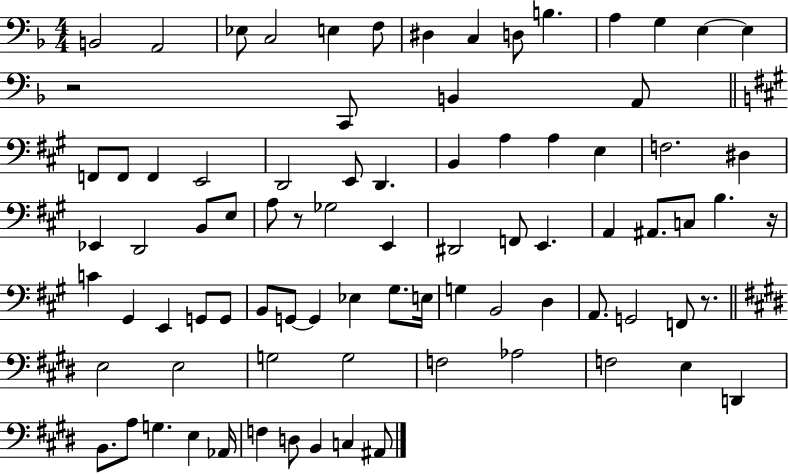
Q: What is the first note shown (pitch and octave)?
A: B2